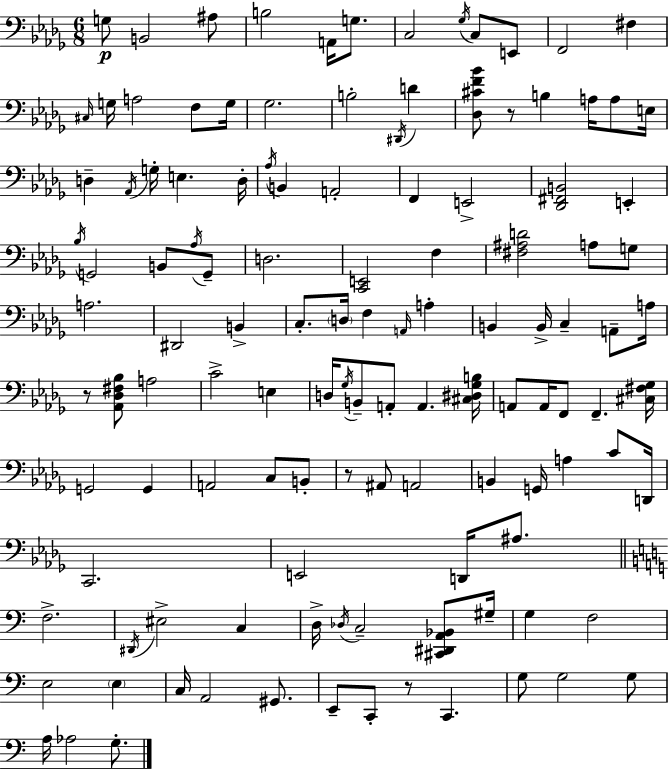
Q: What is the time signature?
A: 6/8